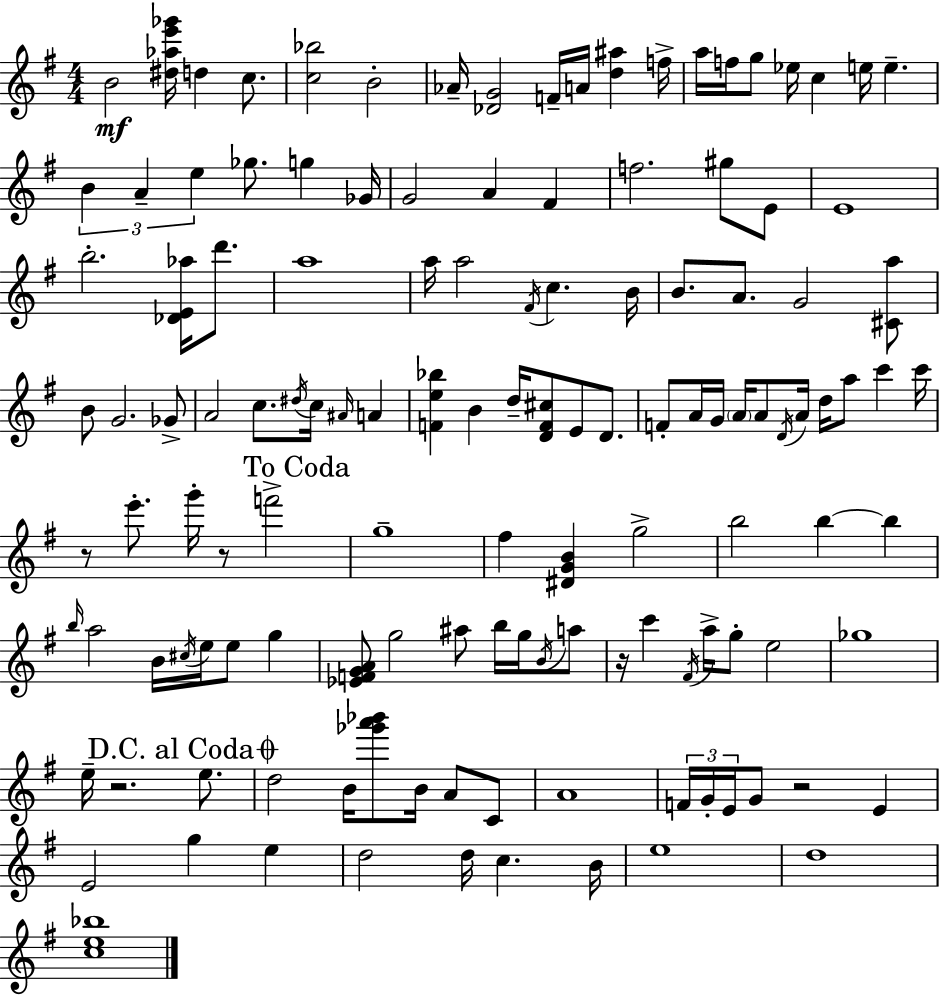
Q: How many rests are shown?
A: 5